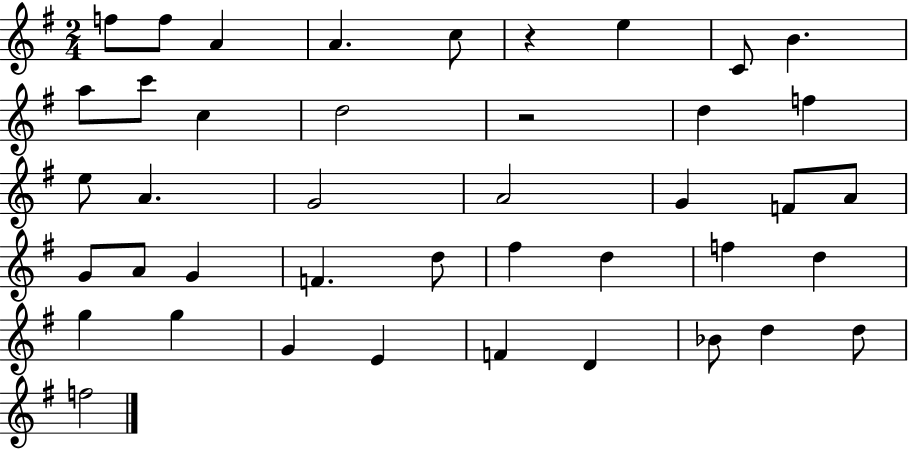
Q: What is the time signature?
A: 2/4